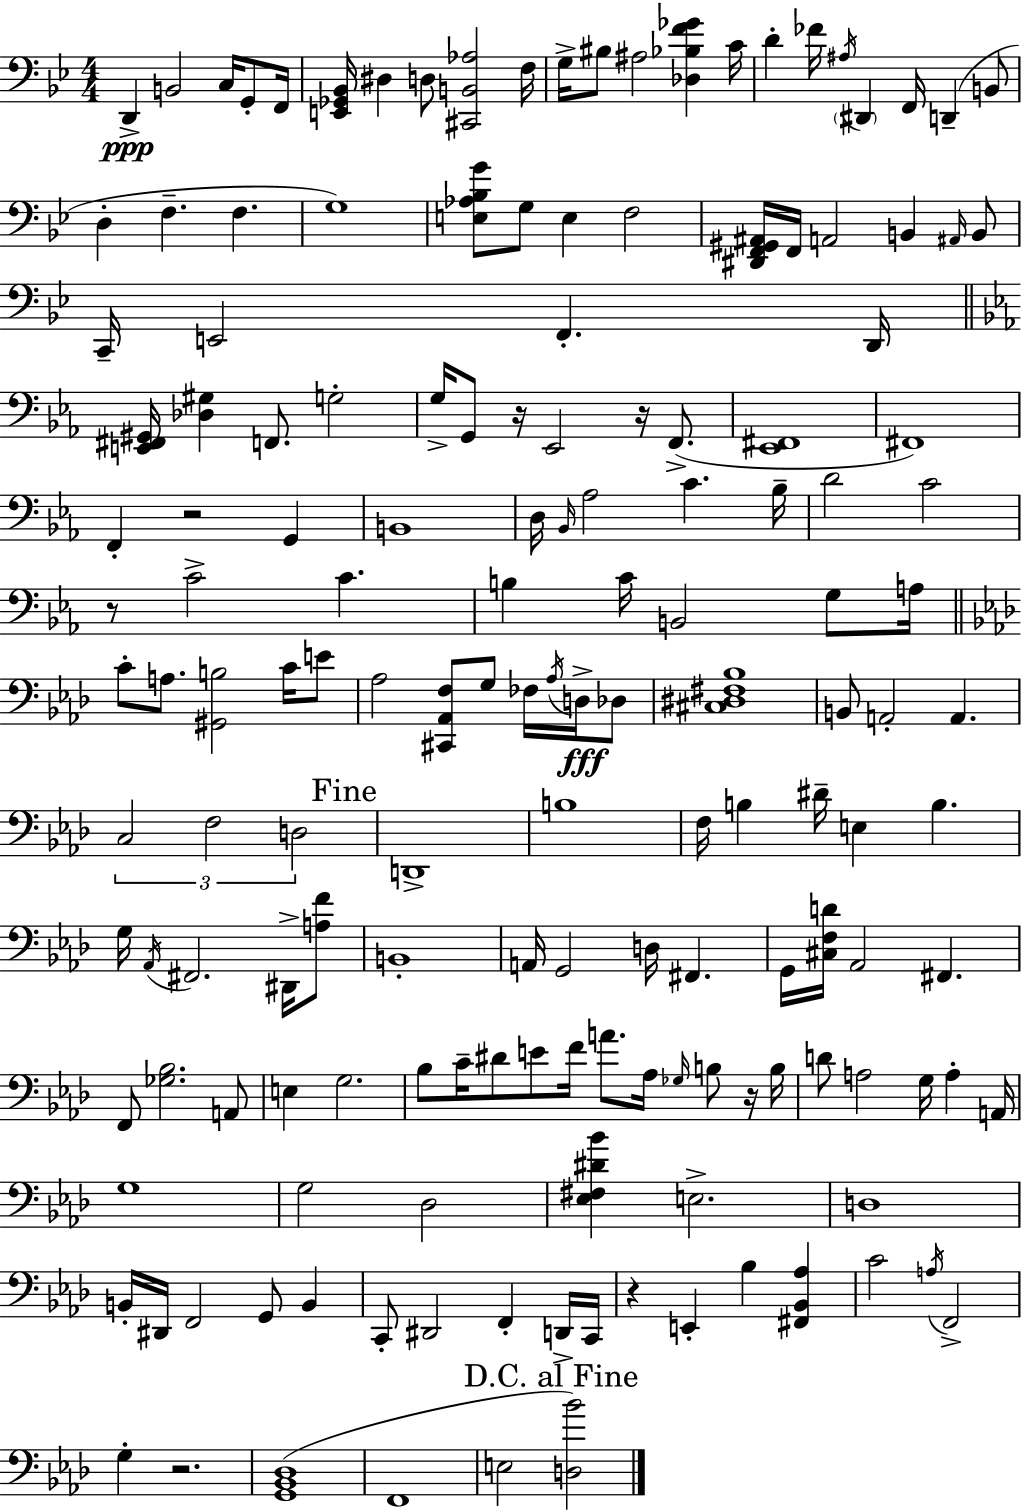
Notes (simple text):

D2/q B2/h C3/s G2/e F2/s [E2,Gb2,Bb2]/s D#3/q D3/e [C#2,B2,Ab3]/h F3/s G3/s B#3/e A#3/h [Db3,Bb3,F4,Gb4]/q C4/s D4/q Fb4/s {A#3/s} D#2/q F2/s D2/q B2/e D3/q F3/q. F3/q. G3/w [E3,Ab3,Bb3,G4]/e G3/e E3/q F3/h [D#2,F2,G#2,A#2]/s F2/s A2/h B2/q {A#2/s} B2/e C2/s E2/h F2/q. D2/s [E2,F#2,G#2]/s [Db3,G#3]/q F2/e. G3/h G3/s G2/e R/s Eb2/h R/s F2/e. [Eb2,F#2]/w F#2/w F2/q R/h G2/q B2/w D3/s {Bb2/s} Ab3/h C4/q. Bb3/s D4/h C4/h R/e C4/h C4/q. B3/q C4/s B2/h G3/e A3/s C4/e A3/e. [G#2,B3]/h C4/s E4/e Ab3/h [C#2,Ab2,F3]/e G3/e Fb3/s {Ab3/s} D3/s Db3/e [C#3,D#3,F#3,Bb3]/w B2/e A2/h A2/q. 3(C3/h F3/h D3/h) D2/w B3/w F3/s B3/q D#4/s E3/q B3/q. G3/s {Ab2/s} F#2/h. D#2/s [A3,F4]/e B2/w A2/s G2/h D3/s F#2/q. G2/s [C#3,F3,D4]/s Ab2/h F#2/q. F2/e [Gb3,Bb3]/h. A2/e E3/q G3/h. Bb3/e C4/s D#4/e E4/e F4/s A4/e. Ab3/s {Gb3/s} B3/e R/s B3/s D4/e A3/h G3/s A3/q A2/s G3/w G3/h Db3/h [Eb3,F#3,D#4,Bb4]/q E3/h. D3/w B2/s D#2/s F2/h G2/e B2/q C2/e D#2/h F2/q D2/s C2/s R/q E2/q Bb3/q [F#2,Bb2,Ab3]/q C4/h {A3/s} F2/h G3/q R/h. [G2,Bb2,Db3]/w F2/w E3/h [D3,Bb4]/h